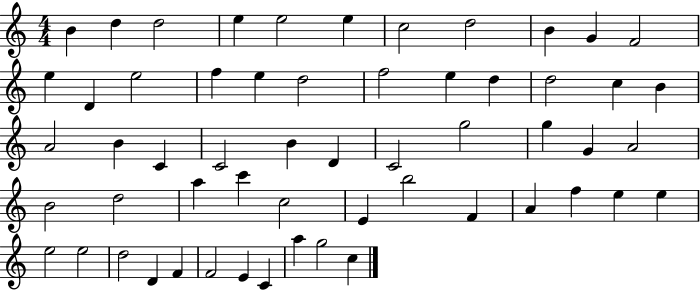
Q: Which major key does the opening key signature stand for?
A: C major